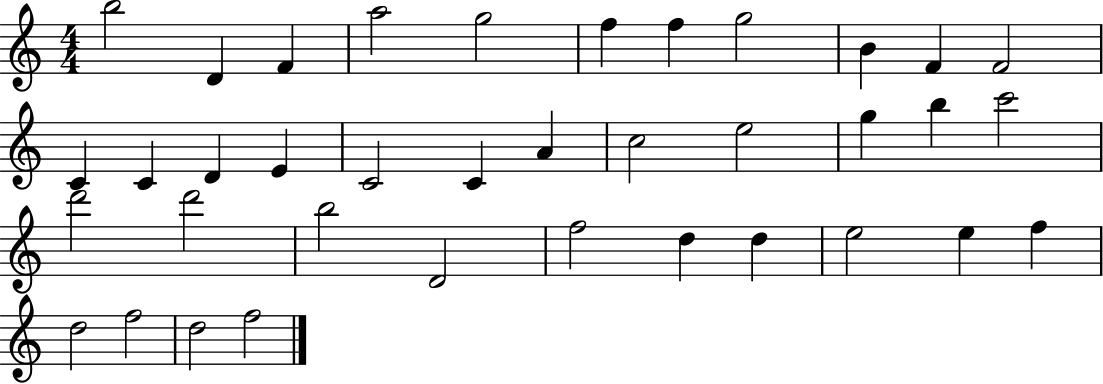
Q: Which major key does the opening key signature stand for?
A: C major